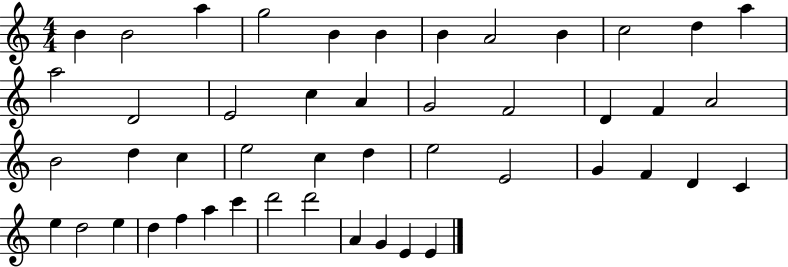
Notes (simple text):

B4/q B4/h A5/q G5/h B4/q B4/q B4/q A4/h B4/q C5/h D5/q A5/q A5/h D4/h E4/h C5/q A4/q G4/h F4/h D4/q F4/q A4/h B4/h D5/q C5/q E5/h C5/q D5/q E5/h E4/h G4/q F4/q D4/q C4/q E5/q D5/h E5/q D5/q F5/q A5/q C6/q D6/h D6/h A4/q G4/q E4/q E4/q